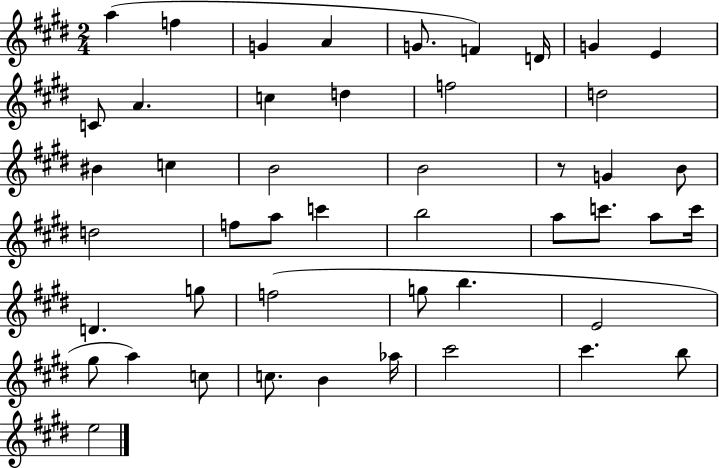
X:1
T:
M:2/4
L:1/8
K:E
(a2 =f2 | =G2 A2 | =G3/2 =F2) =D/2 | =G2 E2 |
=C A3 | =c2 =d2 | =f4 | =d4 |
^B2 =c2 | B4 | B4 | z =G2 B |
=d4 | =f a =c'2 | b4 | a =c'3/2 a =c'/2 |
=D3 =g | (=f4 | =g b3 | E4 |
g a2) =c | =c3/2 B2 _a/2 | c'4 | c'3 b |
e4 |]